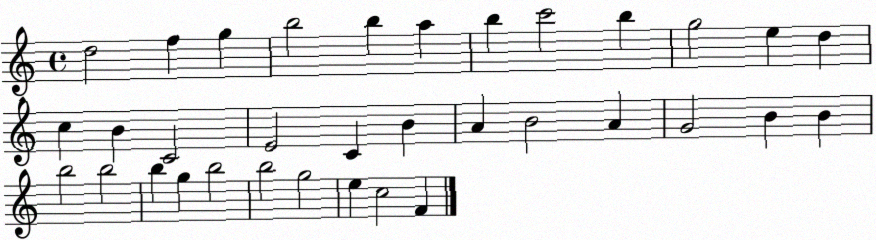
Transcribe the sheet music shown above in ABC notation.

X:1
T:
M:C
L:1/8
K:C
d4 f2 g2 | b4 b2 a2 | b2 c'4 b2 | g4 e2 d2 |
c2 B2 C4 | E4 C2 B2 | A2 B4 A2 | G4 B2 B2 |
b4 b4 | b2 g2 b4 | b4 g4 | e2 c4 F2 |]